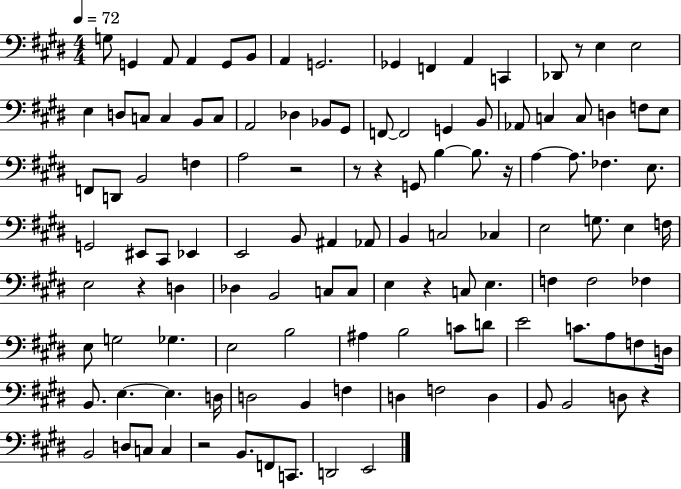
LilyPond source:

{
  \clef bass
  \numericTimeSignature
  \time 4/4
  \key e \major
  \tempo 4 = 72
  g8 g,4 a,8 a,4 g,8 b,8 | a,4 g,2. | ges,4 f,4 a,4 c,4 | des,8 r8 e4 e2 | \break e4 d8 c8 c4 b,8 c8 | a,2 des4 bes,8 gis,8 | f,8~ f,2 g,4 b,8 | aes,8 c4 c8 d4 f8 e8 | \break f,8 d,8 b,2 f4 | a2 r2 | r8 r4 g,8 b4~ b8. r16 | a4~ a8. fes4. e8. | \break g,2 eis,8 cis,8 ees,4 | e,2 b,8 ais,4 aes,8 | b,4 c2 ces4 | e2 g8. e4 f16 | \break e2 r4 d4 | des4 b,2 c8 c8 | e4 r4 c8 e4. | f4 f2 fes4 | \break e8 g2 ges4. | e2 b2 | ais4 b2 c'8 d'8 | e'2 c'8. a8 f8 d16 | \break b,8. e4.~ e4. d16 | d2 b,4 f4 | d4 f2 d4 | b,8 b,2 d8 r4 | \break b,2 d8 c8 c4 | r2 b,8. f,8 c,8. | d,2 e,2 | \bar "|."
}